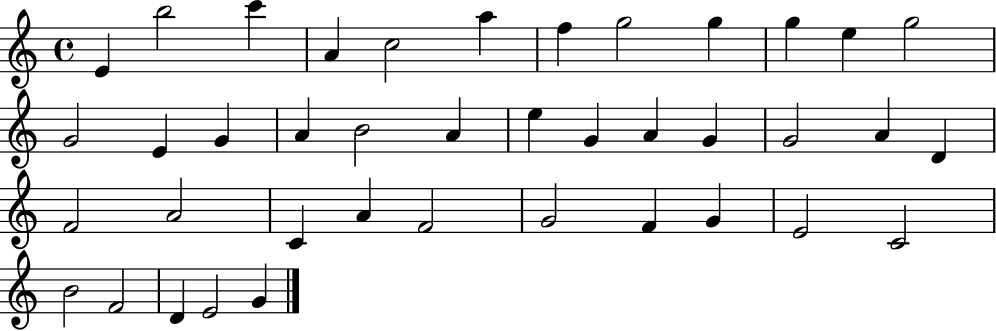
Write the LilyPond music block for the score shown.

{
  \clef treble
  \time 4/4
  \defaultTimeSignature
  \key c \major
  e'4 b''2 c'''4 | a'4 c''2 a''4 | f''4 g''2 g''4 | g''4 e''4 g''2 | \break g'2 e'4 g'4 | a'4 b'2 a'4 | e''4 g'4 a'4 g'4 | g'2 a'4 d'4 | \break f'2 a'2 | c'4 a'4 f'2 | g'2 f'4 g'4 | e'2 c'2 | \break b'2 f'2 | d'4 e'2 g'4 | \bar "|."
}